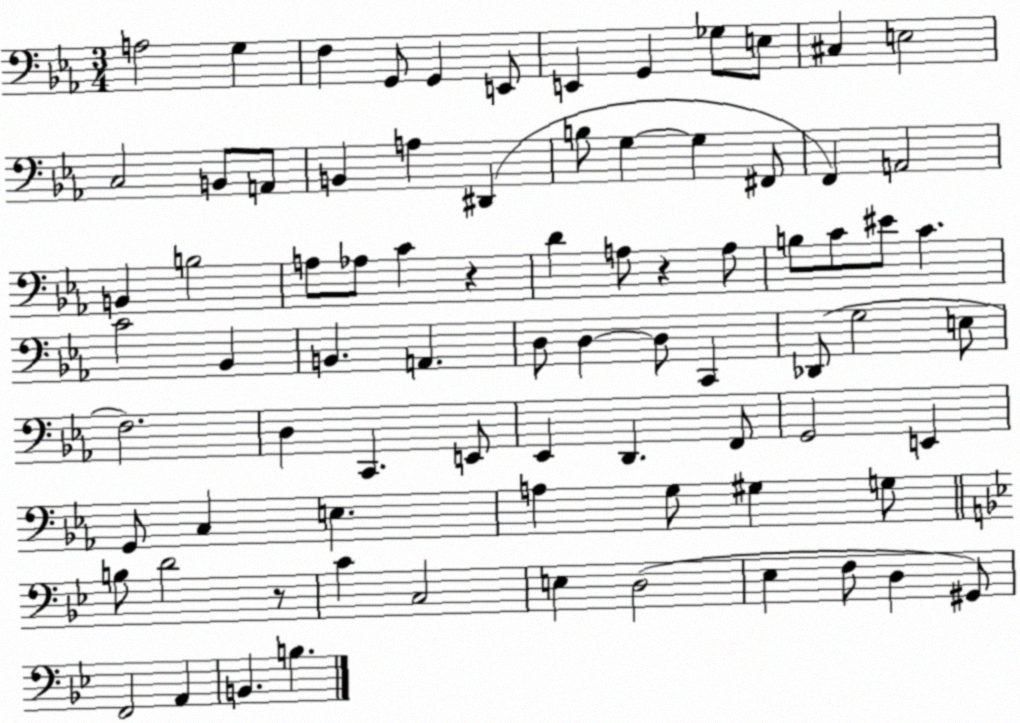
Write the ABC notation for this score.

X:1
T:
M:3/4
L:1/8
K:Eb clef=bass
=A,4 G,2 | F,2 G,, G,,2 =E,, | =E,,2 G,,2 _G, =E, | ^C,2 =E,4 |
C,4 =B,, =A,, | =B,,2 =A,2 (^D,,2 | =B, G,2- G,2 ^F,, | F,,2) =A,,4 |
=B,,2 =B,4 | =A, _A, C2 z2 | D2 =A, z2 =A, | =B, C ^E C3 |
C4 B,,2 | =B,,3 =A,,3 | D, D,2- D, C,,2 | (_D,, G,4 =E, |
F,6) | D,2 C,,3 =E,, | E,,2 D,,3 F,, | G,,4 =E,,2 |
G,, C,2 =E,3 | =A,2 G, ^G,2 =G, ||
K:Bb clef=bass
=B, D4 z | C2 C,4 | =E,2 (D,4 | E,2 F, D,2 ^G,,) |
F,,4 A,,2 | =B,,3 =B,3 |]